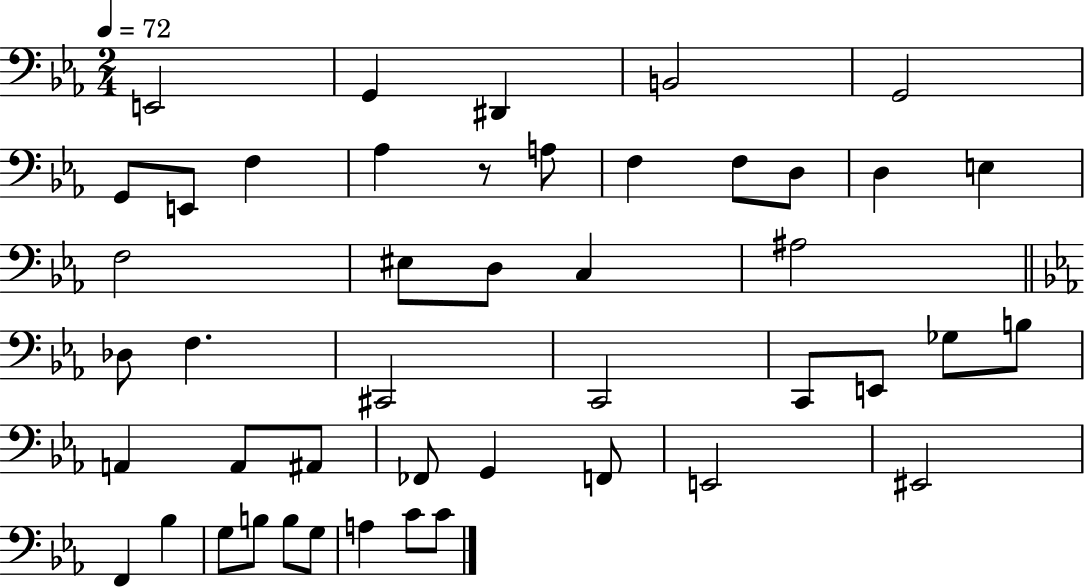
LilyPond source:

{
  \clef bass
  \numericTimeSignature
  \time 2/4
  \key ees \major
  \tempo 4 = 72
  e,2 | g,4 dis,4 | b,2 | g,2 | \break g,8 e,8 f4 | aes4 r8 a8 | f4 f8 d8 | d4 e4 | \break f2 | eis8 d8 c4 | ais2 | \bar "||" \break \key c \minor des8 f4. | cis,2 | c,2 | c,8 e,8 ges8 b8 | \break a,4 a,8 ais,8 | fes,8 g,4 f,8 | e,2 | eis,2 | \break f,4 bes4 | g8 b8 b8 g8 | a4 c'8 c'8 | \bar "|."
}